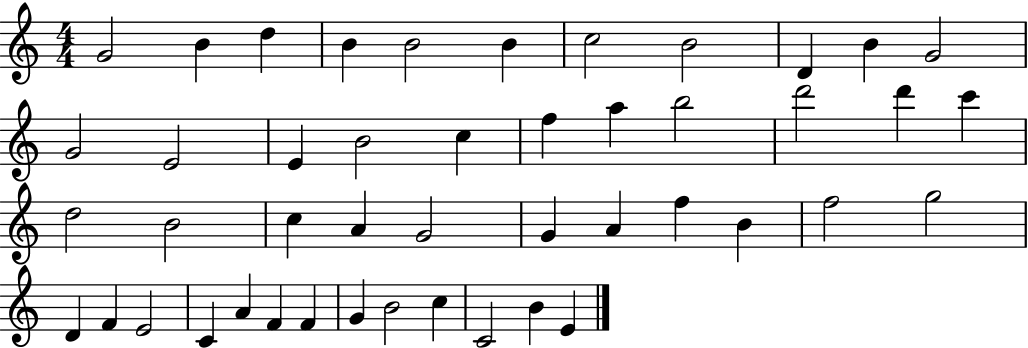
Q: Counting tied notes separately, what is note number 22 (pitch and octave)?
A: C6